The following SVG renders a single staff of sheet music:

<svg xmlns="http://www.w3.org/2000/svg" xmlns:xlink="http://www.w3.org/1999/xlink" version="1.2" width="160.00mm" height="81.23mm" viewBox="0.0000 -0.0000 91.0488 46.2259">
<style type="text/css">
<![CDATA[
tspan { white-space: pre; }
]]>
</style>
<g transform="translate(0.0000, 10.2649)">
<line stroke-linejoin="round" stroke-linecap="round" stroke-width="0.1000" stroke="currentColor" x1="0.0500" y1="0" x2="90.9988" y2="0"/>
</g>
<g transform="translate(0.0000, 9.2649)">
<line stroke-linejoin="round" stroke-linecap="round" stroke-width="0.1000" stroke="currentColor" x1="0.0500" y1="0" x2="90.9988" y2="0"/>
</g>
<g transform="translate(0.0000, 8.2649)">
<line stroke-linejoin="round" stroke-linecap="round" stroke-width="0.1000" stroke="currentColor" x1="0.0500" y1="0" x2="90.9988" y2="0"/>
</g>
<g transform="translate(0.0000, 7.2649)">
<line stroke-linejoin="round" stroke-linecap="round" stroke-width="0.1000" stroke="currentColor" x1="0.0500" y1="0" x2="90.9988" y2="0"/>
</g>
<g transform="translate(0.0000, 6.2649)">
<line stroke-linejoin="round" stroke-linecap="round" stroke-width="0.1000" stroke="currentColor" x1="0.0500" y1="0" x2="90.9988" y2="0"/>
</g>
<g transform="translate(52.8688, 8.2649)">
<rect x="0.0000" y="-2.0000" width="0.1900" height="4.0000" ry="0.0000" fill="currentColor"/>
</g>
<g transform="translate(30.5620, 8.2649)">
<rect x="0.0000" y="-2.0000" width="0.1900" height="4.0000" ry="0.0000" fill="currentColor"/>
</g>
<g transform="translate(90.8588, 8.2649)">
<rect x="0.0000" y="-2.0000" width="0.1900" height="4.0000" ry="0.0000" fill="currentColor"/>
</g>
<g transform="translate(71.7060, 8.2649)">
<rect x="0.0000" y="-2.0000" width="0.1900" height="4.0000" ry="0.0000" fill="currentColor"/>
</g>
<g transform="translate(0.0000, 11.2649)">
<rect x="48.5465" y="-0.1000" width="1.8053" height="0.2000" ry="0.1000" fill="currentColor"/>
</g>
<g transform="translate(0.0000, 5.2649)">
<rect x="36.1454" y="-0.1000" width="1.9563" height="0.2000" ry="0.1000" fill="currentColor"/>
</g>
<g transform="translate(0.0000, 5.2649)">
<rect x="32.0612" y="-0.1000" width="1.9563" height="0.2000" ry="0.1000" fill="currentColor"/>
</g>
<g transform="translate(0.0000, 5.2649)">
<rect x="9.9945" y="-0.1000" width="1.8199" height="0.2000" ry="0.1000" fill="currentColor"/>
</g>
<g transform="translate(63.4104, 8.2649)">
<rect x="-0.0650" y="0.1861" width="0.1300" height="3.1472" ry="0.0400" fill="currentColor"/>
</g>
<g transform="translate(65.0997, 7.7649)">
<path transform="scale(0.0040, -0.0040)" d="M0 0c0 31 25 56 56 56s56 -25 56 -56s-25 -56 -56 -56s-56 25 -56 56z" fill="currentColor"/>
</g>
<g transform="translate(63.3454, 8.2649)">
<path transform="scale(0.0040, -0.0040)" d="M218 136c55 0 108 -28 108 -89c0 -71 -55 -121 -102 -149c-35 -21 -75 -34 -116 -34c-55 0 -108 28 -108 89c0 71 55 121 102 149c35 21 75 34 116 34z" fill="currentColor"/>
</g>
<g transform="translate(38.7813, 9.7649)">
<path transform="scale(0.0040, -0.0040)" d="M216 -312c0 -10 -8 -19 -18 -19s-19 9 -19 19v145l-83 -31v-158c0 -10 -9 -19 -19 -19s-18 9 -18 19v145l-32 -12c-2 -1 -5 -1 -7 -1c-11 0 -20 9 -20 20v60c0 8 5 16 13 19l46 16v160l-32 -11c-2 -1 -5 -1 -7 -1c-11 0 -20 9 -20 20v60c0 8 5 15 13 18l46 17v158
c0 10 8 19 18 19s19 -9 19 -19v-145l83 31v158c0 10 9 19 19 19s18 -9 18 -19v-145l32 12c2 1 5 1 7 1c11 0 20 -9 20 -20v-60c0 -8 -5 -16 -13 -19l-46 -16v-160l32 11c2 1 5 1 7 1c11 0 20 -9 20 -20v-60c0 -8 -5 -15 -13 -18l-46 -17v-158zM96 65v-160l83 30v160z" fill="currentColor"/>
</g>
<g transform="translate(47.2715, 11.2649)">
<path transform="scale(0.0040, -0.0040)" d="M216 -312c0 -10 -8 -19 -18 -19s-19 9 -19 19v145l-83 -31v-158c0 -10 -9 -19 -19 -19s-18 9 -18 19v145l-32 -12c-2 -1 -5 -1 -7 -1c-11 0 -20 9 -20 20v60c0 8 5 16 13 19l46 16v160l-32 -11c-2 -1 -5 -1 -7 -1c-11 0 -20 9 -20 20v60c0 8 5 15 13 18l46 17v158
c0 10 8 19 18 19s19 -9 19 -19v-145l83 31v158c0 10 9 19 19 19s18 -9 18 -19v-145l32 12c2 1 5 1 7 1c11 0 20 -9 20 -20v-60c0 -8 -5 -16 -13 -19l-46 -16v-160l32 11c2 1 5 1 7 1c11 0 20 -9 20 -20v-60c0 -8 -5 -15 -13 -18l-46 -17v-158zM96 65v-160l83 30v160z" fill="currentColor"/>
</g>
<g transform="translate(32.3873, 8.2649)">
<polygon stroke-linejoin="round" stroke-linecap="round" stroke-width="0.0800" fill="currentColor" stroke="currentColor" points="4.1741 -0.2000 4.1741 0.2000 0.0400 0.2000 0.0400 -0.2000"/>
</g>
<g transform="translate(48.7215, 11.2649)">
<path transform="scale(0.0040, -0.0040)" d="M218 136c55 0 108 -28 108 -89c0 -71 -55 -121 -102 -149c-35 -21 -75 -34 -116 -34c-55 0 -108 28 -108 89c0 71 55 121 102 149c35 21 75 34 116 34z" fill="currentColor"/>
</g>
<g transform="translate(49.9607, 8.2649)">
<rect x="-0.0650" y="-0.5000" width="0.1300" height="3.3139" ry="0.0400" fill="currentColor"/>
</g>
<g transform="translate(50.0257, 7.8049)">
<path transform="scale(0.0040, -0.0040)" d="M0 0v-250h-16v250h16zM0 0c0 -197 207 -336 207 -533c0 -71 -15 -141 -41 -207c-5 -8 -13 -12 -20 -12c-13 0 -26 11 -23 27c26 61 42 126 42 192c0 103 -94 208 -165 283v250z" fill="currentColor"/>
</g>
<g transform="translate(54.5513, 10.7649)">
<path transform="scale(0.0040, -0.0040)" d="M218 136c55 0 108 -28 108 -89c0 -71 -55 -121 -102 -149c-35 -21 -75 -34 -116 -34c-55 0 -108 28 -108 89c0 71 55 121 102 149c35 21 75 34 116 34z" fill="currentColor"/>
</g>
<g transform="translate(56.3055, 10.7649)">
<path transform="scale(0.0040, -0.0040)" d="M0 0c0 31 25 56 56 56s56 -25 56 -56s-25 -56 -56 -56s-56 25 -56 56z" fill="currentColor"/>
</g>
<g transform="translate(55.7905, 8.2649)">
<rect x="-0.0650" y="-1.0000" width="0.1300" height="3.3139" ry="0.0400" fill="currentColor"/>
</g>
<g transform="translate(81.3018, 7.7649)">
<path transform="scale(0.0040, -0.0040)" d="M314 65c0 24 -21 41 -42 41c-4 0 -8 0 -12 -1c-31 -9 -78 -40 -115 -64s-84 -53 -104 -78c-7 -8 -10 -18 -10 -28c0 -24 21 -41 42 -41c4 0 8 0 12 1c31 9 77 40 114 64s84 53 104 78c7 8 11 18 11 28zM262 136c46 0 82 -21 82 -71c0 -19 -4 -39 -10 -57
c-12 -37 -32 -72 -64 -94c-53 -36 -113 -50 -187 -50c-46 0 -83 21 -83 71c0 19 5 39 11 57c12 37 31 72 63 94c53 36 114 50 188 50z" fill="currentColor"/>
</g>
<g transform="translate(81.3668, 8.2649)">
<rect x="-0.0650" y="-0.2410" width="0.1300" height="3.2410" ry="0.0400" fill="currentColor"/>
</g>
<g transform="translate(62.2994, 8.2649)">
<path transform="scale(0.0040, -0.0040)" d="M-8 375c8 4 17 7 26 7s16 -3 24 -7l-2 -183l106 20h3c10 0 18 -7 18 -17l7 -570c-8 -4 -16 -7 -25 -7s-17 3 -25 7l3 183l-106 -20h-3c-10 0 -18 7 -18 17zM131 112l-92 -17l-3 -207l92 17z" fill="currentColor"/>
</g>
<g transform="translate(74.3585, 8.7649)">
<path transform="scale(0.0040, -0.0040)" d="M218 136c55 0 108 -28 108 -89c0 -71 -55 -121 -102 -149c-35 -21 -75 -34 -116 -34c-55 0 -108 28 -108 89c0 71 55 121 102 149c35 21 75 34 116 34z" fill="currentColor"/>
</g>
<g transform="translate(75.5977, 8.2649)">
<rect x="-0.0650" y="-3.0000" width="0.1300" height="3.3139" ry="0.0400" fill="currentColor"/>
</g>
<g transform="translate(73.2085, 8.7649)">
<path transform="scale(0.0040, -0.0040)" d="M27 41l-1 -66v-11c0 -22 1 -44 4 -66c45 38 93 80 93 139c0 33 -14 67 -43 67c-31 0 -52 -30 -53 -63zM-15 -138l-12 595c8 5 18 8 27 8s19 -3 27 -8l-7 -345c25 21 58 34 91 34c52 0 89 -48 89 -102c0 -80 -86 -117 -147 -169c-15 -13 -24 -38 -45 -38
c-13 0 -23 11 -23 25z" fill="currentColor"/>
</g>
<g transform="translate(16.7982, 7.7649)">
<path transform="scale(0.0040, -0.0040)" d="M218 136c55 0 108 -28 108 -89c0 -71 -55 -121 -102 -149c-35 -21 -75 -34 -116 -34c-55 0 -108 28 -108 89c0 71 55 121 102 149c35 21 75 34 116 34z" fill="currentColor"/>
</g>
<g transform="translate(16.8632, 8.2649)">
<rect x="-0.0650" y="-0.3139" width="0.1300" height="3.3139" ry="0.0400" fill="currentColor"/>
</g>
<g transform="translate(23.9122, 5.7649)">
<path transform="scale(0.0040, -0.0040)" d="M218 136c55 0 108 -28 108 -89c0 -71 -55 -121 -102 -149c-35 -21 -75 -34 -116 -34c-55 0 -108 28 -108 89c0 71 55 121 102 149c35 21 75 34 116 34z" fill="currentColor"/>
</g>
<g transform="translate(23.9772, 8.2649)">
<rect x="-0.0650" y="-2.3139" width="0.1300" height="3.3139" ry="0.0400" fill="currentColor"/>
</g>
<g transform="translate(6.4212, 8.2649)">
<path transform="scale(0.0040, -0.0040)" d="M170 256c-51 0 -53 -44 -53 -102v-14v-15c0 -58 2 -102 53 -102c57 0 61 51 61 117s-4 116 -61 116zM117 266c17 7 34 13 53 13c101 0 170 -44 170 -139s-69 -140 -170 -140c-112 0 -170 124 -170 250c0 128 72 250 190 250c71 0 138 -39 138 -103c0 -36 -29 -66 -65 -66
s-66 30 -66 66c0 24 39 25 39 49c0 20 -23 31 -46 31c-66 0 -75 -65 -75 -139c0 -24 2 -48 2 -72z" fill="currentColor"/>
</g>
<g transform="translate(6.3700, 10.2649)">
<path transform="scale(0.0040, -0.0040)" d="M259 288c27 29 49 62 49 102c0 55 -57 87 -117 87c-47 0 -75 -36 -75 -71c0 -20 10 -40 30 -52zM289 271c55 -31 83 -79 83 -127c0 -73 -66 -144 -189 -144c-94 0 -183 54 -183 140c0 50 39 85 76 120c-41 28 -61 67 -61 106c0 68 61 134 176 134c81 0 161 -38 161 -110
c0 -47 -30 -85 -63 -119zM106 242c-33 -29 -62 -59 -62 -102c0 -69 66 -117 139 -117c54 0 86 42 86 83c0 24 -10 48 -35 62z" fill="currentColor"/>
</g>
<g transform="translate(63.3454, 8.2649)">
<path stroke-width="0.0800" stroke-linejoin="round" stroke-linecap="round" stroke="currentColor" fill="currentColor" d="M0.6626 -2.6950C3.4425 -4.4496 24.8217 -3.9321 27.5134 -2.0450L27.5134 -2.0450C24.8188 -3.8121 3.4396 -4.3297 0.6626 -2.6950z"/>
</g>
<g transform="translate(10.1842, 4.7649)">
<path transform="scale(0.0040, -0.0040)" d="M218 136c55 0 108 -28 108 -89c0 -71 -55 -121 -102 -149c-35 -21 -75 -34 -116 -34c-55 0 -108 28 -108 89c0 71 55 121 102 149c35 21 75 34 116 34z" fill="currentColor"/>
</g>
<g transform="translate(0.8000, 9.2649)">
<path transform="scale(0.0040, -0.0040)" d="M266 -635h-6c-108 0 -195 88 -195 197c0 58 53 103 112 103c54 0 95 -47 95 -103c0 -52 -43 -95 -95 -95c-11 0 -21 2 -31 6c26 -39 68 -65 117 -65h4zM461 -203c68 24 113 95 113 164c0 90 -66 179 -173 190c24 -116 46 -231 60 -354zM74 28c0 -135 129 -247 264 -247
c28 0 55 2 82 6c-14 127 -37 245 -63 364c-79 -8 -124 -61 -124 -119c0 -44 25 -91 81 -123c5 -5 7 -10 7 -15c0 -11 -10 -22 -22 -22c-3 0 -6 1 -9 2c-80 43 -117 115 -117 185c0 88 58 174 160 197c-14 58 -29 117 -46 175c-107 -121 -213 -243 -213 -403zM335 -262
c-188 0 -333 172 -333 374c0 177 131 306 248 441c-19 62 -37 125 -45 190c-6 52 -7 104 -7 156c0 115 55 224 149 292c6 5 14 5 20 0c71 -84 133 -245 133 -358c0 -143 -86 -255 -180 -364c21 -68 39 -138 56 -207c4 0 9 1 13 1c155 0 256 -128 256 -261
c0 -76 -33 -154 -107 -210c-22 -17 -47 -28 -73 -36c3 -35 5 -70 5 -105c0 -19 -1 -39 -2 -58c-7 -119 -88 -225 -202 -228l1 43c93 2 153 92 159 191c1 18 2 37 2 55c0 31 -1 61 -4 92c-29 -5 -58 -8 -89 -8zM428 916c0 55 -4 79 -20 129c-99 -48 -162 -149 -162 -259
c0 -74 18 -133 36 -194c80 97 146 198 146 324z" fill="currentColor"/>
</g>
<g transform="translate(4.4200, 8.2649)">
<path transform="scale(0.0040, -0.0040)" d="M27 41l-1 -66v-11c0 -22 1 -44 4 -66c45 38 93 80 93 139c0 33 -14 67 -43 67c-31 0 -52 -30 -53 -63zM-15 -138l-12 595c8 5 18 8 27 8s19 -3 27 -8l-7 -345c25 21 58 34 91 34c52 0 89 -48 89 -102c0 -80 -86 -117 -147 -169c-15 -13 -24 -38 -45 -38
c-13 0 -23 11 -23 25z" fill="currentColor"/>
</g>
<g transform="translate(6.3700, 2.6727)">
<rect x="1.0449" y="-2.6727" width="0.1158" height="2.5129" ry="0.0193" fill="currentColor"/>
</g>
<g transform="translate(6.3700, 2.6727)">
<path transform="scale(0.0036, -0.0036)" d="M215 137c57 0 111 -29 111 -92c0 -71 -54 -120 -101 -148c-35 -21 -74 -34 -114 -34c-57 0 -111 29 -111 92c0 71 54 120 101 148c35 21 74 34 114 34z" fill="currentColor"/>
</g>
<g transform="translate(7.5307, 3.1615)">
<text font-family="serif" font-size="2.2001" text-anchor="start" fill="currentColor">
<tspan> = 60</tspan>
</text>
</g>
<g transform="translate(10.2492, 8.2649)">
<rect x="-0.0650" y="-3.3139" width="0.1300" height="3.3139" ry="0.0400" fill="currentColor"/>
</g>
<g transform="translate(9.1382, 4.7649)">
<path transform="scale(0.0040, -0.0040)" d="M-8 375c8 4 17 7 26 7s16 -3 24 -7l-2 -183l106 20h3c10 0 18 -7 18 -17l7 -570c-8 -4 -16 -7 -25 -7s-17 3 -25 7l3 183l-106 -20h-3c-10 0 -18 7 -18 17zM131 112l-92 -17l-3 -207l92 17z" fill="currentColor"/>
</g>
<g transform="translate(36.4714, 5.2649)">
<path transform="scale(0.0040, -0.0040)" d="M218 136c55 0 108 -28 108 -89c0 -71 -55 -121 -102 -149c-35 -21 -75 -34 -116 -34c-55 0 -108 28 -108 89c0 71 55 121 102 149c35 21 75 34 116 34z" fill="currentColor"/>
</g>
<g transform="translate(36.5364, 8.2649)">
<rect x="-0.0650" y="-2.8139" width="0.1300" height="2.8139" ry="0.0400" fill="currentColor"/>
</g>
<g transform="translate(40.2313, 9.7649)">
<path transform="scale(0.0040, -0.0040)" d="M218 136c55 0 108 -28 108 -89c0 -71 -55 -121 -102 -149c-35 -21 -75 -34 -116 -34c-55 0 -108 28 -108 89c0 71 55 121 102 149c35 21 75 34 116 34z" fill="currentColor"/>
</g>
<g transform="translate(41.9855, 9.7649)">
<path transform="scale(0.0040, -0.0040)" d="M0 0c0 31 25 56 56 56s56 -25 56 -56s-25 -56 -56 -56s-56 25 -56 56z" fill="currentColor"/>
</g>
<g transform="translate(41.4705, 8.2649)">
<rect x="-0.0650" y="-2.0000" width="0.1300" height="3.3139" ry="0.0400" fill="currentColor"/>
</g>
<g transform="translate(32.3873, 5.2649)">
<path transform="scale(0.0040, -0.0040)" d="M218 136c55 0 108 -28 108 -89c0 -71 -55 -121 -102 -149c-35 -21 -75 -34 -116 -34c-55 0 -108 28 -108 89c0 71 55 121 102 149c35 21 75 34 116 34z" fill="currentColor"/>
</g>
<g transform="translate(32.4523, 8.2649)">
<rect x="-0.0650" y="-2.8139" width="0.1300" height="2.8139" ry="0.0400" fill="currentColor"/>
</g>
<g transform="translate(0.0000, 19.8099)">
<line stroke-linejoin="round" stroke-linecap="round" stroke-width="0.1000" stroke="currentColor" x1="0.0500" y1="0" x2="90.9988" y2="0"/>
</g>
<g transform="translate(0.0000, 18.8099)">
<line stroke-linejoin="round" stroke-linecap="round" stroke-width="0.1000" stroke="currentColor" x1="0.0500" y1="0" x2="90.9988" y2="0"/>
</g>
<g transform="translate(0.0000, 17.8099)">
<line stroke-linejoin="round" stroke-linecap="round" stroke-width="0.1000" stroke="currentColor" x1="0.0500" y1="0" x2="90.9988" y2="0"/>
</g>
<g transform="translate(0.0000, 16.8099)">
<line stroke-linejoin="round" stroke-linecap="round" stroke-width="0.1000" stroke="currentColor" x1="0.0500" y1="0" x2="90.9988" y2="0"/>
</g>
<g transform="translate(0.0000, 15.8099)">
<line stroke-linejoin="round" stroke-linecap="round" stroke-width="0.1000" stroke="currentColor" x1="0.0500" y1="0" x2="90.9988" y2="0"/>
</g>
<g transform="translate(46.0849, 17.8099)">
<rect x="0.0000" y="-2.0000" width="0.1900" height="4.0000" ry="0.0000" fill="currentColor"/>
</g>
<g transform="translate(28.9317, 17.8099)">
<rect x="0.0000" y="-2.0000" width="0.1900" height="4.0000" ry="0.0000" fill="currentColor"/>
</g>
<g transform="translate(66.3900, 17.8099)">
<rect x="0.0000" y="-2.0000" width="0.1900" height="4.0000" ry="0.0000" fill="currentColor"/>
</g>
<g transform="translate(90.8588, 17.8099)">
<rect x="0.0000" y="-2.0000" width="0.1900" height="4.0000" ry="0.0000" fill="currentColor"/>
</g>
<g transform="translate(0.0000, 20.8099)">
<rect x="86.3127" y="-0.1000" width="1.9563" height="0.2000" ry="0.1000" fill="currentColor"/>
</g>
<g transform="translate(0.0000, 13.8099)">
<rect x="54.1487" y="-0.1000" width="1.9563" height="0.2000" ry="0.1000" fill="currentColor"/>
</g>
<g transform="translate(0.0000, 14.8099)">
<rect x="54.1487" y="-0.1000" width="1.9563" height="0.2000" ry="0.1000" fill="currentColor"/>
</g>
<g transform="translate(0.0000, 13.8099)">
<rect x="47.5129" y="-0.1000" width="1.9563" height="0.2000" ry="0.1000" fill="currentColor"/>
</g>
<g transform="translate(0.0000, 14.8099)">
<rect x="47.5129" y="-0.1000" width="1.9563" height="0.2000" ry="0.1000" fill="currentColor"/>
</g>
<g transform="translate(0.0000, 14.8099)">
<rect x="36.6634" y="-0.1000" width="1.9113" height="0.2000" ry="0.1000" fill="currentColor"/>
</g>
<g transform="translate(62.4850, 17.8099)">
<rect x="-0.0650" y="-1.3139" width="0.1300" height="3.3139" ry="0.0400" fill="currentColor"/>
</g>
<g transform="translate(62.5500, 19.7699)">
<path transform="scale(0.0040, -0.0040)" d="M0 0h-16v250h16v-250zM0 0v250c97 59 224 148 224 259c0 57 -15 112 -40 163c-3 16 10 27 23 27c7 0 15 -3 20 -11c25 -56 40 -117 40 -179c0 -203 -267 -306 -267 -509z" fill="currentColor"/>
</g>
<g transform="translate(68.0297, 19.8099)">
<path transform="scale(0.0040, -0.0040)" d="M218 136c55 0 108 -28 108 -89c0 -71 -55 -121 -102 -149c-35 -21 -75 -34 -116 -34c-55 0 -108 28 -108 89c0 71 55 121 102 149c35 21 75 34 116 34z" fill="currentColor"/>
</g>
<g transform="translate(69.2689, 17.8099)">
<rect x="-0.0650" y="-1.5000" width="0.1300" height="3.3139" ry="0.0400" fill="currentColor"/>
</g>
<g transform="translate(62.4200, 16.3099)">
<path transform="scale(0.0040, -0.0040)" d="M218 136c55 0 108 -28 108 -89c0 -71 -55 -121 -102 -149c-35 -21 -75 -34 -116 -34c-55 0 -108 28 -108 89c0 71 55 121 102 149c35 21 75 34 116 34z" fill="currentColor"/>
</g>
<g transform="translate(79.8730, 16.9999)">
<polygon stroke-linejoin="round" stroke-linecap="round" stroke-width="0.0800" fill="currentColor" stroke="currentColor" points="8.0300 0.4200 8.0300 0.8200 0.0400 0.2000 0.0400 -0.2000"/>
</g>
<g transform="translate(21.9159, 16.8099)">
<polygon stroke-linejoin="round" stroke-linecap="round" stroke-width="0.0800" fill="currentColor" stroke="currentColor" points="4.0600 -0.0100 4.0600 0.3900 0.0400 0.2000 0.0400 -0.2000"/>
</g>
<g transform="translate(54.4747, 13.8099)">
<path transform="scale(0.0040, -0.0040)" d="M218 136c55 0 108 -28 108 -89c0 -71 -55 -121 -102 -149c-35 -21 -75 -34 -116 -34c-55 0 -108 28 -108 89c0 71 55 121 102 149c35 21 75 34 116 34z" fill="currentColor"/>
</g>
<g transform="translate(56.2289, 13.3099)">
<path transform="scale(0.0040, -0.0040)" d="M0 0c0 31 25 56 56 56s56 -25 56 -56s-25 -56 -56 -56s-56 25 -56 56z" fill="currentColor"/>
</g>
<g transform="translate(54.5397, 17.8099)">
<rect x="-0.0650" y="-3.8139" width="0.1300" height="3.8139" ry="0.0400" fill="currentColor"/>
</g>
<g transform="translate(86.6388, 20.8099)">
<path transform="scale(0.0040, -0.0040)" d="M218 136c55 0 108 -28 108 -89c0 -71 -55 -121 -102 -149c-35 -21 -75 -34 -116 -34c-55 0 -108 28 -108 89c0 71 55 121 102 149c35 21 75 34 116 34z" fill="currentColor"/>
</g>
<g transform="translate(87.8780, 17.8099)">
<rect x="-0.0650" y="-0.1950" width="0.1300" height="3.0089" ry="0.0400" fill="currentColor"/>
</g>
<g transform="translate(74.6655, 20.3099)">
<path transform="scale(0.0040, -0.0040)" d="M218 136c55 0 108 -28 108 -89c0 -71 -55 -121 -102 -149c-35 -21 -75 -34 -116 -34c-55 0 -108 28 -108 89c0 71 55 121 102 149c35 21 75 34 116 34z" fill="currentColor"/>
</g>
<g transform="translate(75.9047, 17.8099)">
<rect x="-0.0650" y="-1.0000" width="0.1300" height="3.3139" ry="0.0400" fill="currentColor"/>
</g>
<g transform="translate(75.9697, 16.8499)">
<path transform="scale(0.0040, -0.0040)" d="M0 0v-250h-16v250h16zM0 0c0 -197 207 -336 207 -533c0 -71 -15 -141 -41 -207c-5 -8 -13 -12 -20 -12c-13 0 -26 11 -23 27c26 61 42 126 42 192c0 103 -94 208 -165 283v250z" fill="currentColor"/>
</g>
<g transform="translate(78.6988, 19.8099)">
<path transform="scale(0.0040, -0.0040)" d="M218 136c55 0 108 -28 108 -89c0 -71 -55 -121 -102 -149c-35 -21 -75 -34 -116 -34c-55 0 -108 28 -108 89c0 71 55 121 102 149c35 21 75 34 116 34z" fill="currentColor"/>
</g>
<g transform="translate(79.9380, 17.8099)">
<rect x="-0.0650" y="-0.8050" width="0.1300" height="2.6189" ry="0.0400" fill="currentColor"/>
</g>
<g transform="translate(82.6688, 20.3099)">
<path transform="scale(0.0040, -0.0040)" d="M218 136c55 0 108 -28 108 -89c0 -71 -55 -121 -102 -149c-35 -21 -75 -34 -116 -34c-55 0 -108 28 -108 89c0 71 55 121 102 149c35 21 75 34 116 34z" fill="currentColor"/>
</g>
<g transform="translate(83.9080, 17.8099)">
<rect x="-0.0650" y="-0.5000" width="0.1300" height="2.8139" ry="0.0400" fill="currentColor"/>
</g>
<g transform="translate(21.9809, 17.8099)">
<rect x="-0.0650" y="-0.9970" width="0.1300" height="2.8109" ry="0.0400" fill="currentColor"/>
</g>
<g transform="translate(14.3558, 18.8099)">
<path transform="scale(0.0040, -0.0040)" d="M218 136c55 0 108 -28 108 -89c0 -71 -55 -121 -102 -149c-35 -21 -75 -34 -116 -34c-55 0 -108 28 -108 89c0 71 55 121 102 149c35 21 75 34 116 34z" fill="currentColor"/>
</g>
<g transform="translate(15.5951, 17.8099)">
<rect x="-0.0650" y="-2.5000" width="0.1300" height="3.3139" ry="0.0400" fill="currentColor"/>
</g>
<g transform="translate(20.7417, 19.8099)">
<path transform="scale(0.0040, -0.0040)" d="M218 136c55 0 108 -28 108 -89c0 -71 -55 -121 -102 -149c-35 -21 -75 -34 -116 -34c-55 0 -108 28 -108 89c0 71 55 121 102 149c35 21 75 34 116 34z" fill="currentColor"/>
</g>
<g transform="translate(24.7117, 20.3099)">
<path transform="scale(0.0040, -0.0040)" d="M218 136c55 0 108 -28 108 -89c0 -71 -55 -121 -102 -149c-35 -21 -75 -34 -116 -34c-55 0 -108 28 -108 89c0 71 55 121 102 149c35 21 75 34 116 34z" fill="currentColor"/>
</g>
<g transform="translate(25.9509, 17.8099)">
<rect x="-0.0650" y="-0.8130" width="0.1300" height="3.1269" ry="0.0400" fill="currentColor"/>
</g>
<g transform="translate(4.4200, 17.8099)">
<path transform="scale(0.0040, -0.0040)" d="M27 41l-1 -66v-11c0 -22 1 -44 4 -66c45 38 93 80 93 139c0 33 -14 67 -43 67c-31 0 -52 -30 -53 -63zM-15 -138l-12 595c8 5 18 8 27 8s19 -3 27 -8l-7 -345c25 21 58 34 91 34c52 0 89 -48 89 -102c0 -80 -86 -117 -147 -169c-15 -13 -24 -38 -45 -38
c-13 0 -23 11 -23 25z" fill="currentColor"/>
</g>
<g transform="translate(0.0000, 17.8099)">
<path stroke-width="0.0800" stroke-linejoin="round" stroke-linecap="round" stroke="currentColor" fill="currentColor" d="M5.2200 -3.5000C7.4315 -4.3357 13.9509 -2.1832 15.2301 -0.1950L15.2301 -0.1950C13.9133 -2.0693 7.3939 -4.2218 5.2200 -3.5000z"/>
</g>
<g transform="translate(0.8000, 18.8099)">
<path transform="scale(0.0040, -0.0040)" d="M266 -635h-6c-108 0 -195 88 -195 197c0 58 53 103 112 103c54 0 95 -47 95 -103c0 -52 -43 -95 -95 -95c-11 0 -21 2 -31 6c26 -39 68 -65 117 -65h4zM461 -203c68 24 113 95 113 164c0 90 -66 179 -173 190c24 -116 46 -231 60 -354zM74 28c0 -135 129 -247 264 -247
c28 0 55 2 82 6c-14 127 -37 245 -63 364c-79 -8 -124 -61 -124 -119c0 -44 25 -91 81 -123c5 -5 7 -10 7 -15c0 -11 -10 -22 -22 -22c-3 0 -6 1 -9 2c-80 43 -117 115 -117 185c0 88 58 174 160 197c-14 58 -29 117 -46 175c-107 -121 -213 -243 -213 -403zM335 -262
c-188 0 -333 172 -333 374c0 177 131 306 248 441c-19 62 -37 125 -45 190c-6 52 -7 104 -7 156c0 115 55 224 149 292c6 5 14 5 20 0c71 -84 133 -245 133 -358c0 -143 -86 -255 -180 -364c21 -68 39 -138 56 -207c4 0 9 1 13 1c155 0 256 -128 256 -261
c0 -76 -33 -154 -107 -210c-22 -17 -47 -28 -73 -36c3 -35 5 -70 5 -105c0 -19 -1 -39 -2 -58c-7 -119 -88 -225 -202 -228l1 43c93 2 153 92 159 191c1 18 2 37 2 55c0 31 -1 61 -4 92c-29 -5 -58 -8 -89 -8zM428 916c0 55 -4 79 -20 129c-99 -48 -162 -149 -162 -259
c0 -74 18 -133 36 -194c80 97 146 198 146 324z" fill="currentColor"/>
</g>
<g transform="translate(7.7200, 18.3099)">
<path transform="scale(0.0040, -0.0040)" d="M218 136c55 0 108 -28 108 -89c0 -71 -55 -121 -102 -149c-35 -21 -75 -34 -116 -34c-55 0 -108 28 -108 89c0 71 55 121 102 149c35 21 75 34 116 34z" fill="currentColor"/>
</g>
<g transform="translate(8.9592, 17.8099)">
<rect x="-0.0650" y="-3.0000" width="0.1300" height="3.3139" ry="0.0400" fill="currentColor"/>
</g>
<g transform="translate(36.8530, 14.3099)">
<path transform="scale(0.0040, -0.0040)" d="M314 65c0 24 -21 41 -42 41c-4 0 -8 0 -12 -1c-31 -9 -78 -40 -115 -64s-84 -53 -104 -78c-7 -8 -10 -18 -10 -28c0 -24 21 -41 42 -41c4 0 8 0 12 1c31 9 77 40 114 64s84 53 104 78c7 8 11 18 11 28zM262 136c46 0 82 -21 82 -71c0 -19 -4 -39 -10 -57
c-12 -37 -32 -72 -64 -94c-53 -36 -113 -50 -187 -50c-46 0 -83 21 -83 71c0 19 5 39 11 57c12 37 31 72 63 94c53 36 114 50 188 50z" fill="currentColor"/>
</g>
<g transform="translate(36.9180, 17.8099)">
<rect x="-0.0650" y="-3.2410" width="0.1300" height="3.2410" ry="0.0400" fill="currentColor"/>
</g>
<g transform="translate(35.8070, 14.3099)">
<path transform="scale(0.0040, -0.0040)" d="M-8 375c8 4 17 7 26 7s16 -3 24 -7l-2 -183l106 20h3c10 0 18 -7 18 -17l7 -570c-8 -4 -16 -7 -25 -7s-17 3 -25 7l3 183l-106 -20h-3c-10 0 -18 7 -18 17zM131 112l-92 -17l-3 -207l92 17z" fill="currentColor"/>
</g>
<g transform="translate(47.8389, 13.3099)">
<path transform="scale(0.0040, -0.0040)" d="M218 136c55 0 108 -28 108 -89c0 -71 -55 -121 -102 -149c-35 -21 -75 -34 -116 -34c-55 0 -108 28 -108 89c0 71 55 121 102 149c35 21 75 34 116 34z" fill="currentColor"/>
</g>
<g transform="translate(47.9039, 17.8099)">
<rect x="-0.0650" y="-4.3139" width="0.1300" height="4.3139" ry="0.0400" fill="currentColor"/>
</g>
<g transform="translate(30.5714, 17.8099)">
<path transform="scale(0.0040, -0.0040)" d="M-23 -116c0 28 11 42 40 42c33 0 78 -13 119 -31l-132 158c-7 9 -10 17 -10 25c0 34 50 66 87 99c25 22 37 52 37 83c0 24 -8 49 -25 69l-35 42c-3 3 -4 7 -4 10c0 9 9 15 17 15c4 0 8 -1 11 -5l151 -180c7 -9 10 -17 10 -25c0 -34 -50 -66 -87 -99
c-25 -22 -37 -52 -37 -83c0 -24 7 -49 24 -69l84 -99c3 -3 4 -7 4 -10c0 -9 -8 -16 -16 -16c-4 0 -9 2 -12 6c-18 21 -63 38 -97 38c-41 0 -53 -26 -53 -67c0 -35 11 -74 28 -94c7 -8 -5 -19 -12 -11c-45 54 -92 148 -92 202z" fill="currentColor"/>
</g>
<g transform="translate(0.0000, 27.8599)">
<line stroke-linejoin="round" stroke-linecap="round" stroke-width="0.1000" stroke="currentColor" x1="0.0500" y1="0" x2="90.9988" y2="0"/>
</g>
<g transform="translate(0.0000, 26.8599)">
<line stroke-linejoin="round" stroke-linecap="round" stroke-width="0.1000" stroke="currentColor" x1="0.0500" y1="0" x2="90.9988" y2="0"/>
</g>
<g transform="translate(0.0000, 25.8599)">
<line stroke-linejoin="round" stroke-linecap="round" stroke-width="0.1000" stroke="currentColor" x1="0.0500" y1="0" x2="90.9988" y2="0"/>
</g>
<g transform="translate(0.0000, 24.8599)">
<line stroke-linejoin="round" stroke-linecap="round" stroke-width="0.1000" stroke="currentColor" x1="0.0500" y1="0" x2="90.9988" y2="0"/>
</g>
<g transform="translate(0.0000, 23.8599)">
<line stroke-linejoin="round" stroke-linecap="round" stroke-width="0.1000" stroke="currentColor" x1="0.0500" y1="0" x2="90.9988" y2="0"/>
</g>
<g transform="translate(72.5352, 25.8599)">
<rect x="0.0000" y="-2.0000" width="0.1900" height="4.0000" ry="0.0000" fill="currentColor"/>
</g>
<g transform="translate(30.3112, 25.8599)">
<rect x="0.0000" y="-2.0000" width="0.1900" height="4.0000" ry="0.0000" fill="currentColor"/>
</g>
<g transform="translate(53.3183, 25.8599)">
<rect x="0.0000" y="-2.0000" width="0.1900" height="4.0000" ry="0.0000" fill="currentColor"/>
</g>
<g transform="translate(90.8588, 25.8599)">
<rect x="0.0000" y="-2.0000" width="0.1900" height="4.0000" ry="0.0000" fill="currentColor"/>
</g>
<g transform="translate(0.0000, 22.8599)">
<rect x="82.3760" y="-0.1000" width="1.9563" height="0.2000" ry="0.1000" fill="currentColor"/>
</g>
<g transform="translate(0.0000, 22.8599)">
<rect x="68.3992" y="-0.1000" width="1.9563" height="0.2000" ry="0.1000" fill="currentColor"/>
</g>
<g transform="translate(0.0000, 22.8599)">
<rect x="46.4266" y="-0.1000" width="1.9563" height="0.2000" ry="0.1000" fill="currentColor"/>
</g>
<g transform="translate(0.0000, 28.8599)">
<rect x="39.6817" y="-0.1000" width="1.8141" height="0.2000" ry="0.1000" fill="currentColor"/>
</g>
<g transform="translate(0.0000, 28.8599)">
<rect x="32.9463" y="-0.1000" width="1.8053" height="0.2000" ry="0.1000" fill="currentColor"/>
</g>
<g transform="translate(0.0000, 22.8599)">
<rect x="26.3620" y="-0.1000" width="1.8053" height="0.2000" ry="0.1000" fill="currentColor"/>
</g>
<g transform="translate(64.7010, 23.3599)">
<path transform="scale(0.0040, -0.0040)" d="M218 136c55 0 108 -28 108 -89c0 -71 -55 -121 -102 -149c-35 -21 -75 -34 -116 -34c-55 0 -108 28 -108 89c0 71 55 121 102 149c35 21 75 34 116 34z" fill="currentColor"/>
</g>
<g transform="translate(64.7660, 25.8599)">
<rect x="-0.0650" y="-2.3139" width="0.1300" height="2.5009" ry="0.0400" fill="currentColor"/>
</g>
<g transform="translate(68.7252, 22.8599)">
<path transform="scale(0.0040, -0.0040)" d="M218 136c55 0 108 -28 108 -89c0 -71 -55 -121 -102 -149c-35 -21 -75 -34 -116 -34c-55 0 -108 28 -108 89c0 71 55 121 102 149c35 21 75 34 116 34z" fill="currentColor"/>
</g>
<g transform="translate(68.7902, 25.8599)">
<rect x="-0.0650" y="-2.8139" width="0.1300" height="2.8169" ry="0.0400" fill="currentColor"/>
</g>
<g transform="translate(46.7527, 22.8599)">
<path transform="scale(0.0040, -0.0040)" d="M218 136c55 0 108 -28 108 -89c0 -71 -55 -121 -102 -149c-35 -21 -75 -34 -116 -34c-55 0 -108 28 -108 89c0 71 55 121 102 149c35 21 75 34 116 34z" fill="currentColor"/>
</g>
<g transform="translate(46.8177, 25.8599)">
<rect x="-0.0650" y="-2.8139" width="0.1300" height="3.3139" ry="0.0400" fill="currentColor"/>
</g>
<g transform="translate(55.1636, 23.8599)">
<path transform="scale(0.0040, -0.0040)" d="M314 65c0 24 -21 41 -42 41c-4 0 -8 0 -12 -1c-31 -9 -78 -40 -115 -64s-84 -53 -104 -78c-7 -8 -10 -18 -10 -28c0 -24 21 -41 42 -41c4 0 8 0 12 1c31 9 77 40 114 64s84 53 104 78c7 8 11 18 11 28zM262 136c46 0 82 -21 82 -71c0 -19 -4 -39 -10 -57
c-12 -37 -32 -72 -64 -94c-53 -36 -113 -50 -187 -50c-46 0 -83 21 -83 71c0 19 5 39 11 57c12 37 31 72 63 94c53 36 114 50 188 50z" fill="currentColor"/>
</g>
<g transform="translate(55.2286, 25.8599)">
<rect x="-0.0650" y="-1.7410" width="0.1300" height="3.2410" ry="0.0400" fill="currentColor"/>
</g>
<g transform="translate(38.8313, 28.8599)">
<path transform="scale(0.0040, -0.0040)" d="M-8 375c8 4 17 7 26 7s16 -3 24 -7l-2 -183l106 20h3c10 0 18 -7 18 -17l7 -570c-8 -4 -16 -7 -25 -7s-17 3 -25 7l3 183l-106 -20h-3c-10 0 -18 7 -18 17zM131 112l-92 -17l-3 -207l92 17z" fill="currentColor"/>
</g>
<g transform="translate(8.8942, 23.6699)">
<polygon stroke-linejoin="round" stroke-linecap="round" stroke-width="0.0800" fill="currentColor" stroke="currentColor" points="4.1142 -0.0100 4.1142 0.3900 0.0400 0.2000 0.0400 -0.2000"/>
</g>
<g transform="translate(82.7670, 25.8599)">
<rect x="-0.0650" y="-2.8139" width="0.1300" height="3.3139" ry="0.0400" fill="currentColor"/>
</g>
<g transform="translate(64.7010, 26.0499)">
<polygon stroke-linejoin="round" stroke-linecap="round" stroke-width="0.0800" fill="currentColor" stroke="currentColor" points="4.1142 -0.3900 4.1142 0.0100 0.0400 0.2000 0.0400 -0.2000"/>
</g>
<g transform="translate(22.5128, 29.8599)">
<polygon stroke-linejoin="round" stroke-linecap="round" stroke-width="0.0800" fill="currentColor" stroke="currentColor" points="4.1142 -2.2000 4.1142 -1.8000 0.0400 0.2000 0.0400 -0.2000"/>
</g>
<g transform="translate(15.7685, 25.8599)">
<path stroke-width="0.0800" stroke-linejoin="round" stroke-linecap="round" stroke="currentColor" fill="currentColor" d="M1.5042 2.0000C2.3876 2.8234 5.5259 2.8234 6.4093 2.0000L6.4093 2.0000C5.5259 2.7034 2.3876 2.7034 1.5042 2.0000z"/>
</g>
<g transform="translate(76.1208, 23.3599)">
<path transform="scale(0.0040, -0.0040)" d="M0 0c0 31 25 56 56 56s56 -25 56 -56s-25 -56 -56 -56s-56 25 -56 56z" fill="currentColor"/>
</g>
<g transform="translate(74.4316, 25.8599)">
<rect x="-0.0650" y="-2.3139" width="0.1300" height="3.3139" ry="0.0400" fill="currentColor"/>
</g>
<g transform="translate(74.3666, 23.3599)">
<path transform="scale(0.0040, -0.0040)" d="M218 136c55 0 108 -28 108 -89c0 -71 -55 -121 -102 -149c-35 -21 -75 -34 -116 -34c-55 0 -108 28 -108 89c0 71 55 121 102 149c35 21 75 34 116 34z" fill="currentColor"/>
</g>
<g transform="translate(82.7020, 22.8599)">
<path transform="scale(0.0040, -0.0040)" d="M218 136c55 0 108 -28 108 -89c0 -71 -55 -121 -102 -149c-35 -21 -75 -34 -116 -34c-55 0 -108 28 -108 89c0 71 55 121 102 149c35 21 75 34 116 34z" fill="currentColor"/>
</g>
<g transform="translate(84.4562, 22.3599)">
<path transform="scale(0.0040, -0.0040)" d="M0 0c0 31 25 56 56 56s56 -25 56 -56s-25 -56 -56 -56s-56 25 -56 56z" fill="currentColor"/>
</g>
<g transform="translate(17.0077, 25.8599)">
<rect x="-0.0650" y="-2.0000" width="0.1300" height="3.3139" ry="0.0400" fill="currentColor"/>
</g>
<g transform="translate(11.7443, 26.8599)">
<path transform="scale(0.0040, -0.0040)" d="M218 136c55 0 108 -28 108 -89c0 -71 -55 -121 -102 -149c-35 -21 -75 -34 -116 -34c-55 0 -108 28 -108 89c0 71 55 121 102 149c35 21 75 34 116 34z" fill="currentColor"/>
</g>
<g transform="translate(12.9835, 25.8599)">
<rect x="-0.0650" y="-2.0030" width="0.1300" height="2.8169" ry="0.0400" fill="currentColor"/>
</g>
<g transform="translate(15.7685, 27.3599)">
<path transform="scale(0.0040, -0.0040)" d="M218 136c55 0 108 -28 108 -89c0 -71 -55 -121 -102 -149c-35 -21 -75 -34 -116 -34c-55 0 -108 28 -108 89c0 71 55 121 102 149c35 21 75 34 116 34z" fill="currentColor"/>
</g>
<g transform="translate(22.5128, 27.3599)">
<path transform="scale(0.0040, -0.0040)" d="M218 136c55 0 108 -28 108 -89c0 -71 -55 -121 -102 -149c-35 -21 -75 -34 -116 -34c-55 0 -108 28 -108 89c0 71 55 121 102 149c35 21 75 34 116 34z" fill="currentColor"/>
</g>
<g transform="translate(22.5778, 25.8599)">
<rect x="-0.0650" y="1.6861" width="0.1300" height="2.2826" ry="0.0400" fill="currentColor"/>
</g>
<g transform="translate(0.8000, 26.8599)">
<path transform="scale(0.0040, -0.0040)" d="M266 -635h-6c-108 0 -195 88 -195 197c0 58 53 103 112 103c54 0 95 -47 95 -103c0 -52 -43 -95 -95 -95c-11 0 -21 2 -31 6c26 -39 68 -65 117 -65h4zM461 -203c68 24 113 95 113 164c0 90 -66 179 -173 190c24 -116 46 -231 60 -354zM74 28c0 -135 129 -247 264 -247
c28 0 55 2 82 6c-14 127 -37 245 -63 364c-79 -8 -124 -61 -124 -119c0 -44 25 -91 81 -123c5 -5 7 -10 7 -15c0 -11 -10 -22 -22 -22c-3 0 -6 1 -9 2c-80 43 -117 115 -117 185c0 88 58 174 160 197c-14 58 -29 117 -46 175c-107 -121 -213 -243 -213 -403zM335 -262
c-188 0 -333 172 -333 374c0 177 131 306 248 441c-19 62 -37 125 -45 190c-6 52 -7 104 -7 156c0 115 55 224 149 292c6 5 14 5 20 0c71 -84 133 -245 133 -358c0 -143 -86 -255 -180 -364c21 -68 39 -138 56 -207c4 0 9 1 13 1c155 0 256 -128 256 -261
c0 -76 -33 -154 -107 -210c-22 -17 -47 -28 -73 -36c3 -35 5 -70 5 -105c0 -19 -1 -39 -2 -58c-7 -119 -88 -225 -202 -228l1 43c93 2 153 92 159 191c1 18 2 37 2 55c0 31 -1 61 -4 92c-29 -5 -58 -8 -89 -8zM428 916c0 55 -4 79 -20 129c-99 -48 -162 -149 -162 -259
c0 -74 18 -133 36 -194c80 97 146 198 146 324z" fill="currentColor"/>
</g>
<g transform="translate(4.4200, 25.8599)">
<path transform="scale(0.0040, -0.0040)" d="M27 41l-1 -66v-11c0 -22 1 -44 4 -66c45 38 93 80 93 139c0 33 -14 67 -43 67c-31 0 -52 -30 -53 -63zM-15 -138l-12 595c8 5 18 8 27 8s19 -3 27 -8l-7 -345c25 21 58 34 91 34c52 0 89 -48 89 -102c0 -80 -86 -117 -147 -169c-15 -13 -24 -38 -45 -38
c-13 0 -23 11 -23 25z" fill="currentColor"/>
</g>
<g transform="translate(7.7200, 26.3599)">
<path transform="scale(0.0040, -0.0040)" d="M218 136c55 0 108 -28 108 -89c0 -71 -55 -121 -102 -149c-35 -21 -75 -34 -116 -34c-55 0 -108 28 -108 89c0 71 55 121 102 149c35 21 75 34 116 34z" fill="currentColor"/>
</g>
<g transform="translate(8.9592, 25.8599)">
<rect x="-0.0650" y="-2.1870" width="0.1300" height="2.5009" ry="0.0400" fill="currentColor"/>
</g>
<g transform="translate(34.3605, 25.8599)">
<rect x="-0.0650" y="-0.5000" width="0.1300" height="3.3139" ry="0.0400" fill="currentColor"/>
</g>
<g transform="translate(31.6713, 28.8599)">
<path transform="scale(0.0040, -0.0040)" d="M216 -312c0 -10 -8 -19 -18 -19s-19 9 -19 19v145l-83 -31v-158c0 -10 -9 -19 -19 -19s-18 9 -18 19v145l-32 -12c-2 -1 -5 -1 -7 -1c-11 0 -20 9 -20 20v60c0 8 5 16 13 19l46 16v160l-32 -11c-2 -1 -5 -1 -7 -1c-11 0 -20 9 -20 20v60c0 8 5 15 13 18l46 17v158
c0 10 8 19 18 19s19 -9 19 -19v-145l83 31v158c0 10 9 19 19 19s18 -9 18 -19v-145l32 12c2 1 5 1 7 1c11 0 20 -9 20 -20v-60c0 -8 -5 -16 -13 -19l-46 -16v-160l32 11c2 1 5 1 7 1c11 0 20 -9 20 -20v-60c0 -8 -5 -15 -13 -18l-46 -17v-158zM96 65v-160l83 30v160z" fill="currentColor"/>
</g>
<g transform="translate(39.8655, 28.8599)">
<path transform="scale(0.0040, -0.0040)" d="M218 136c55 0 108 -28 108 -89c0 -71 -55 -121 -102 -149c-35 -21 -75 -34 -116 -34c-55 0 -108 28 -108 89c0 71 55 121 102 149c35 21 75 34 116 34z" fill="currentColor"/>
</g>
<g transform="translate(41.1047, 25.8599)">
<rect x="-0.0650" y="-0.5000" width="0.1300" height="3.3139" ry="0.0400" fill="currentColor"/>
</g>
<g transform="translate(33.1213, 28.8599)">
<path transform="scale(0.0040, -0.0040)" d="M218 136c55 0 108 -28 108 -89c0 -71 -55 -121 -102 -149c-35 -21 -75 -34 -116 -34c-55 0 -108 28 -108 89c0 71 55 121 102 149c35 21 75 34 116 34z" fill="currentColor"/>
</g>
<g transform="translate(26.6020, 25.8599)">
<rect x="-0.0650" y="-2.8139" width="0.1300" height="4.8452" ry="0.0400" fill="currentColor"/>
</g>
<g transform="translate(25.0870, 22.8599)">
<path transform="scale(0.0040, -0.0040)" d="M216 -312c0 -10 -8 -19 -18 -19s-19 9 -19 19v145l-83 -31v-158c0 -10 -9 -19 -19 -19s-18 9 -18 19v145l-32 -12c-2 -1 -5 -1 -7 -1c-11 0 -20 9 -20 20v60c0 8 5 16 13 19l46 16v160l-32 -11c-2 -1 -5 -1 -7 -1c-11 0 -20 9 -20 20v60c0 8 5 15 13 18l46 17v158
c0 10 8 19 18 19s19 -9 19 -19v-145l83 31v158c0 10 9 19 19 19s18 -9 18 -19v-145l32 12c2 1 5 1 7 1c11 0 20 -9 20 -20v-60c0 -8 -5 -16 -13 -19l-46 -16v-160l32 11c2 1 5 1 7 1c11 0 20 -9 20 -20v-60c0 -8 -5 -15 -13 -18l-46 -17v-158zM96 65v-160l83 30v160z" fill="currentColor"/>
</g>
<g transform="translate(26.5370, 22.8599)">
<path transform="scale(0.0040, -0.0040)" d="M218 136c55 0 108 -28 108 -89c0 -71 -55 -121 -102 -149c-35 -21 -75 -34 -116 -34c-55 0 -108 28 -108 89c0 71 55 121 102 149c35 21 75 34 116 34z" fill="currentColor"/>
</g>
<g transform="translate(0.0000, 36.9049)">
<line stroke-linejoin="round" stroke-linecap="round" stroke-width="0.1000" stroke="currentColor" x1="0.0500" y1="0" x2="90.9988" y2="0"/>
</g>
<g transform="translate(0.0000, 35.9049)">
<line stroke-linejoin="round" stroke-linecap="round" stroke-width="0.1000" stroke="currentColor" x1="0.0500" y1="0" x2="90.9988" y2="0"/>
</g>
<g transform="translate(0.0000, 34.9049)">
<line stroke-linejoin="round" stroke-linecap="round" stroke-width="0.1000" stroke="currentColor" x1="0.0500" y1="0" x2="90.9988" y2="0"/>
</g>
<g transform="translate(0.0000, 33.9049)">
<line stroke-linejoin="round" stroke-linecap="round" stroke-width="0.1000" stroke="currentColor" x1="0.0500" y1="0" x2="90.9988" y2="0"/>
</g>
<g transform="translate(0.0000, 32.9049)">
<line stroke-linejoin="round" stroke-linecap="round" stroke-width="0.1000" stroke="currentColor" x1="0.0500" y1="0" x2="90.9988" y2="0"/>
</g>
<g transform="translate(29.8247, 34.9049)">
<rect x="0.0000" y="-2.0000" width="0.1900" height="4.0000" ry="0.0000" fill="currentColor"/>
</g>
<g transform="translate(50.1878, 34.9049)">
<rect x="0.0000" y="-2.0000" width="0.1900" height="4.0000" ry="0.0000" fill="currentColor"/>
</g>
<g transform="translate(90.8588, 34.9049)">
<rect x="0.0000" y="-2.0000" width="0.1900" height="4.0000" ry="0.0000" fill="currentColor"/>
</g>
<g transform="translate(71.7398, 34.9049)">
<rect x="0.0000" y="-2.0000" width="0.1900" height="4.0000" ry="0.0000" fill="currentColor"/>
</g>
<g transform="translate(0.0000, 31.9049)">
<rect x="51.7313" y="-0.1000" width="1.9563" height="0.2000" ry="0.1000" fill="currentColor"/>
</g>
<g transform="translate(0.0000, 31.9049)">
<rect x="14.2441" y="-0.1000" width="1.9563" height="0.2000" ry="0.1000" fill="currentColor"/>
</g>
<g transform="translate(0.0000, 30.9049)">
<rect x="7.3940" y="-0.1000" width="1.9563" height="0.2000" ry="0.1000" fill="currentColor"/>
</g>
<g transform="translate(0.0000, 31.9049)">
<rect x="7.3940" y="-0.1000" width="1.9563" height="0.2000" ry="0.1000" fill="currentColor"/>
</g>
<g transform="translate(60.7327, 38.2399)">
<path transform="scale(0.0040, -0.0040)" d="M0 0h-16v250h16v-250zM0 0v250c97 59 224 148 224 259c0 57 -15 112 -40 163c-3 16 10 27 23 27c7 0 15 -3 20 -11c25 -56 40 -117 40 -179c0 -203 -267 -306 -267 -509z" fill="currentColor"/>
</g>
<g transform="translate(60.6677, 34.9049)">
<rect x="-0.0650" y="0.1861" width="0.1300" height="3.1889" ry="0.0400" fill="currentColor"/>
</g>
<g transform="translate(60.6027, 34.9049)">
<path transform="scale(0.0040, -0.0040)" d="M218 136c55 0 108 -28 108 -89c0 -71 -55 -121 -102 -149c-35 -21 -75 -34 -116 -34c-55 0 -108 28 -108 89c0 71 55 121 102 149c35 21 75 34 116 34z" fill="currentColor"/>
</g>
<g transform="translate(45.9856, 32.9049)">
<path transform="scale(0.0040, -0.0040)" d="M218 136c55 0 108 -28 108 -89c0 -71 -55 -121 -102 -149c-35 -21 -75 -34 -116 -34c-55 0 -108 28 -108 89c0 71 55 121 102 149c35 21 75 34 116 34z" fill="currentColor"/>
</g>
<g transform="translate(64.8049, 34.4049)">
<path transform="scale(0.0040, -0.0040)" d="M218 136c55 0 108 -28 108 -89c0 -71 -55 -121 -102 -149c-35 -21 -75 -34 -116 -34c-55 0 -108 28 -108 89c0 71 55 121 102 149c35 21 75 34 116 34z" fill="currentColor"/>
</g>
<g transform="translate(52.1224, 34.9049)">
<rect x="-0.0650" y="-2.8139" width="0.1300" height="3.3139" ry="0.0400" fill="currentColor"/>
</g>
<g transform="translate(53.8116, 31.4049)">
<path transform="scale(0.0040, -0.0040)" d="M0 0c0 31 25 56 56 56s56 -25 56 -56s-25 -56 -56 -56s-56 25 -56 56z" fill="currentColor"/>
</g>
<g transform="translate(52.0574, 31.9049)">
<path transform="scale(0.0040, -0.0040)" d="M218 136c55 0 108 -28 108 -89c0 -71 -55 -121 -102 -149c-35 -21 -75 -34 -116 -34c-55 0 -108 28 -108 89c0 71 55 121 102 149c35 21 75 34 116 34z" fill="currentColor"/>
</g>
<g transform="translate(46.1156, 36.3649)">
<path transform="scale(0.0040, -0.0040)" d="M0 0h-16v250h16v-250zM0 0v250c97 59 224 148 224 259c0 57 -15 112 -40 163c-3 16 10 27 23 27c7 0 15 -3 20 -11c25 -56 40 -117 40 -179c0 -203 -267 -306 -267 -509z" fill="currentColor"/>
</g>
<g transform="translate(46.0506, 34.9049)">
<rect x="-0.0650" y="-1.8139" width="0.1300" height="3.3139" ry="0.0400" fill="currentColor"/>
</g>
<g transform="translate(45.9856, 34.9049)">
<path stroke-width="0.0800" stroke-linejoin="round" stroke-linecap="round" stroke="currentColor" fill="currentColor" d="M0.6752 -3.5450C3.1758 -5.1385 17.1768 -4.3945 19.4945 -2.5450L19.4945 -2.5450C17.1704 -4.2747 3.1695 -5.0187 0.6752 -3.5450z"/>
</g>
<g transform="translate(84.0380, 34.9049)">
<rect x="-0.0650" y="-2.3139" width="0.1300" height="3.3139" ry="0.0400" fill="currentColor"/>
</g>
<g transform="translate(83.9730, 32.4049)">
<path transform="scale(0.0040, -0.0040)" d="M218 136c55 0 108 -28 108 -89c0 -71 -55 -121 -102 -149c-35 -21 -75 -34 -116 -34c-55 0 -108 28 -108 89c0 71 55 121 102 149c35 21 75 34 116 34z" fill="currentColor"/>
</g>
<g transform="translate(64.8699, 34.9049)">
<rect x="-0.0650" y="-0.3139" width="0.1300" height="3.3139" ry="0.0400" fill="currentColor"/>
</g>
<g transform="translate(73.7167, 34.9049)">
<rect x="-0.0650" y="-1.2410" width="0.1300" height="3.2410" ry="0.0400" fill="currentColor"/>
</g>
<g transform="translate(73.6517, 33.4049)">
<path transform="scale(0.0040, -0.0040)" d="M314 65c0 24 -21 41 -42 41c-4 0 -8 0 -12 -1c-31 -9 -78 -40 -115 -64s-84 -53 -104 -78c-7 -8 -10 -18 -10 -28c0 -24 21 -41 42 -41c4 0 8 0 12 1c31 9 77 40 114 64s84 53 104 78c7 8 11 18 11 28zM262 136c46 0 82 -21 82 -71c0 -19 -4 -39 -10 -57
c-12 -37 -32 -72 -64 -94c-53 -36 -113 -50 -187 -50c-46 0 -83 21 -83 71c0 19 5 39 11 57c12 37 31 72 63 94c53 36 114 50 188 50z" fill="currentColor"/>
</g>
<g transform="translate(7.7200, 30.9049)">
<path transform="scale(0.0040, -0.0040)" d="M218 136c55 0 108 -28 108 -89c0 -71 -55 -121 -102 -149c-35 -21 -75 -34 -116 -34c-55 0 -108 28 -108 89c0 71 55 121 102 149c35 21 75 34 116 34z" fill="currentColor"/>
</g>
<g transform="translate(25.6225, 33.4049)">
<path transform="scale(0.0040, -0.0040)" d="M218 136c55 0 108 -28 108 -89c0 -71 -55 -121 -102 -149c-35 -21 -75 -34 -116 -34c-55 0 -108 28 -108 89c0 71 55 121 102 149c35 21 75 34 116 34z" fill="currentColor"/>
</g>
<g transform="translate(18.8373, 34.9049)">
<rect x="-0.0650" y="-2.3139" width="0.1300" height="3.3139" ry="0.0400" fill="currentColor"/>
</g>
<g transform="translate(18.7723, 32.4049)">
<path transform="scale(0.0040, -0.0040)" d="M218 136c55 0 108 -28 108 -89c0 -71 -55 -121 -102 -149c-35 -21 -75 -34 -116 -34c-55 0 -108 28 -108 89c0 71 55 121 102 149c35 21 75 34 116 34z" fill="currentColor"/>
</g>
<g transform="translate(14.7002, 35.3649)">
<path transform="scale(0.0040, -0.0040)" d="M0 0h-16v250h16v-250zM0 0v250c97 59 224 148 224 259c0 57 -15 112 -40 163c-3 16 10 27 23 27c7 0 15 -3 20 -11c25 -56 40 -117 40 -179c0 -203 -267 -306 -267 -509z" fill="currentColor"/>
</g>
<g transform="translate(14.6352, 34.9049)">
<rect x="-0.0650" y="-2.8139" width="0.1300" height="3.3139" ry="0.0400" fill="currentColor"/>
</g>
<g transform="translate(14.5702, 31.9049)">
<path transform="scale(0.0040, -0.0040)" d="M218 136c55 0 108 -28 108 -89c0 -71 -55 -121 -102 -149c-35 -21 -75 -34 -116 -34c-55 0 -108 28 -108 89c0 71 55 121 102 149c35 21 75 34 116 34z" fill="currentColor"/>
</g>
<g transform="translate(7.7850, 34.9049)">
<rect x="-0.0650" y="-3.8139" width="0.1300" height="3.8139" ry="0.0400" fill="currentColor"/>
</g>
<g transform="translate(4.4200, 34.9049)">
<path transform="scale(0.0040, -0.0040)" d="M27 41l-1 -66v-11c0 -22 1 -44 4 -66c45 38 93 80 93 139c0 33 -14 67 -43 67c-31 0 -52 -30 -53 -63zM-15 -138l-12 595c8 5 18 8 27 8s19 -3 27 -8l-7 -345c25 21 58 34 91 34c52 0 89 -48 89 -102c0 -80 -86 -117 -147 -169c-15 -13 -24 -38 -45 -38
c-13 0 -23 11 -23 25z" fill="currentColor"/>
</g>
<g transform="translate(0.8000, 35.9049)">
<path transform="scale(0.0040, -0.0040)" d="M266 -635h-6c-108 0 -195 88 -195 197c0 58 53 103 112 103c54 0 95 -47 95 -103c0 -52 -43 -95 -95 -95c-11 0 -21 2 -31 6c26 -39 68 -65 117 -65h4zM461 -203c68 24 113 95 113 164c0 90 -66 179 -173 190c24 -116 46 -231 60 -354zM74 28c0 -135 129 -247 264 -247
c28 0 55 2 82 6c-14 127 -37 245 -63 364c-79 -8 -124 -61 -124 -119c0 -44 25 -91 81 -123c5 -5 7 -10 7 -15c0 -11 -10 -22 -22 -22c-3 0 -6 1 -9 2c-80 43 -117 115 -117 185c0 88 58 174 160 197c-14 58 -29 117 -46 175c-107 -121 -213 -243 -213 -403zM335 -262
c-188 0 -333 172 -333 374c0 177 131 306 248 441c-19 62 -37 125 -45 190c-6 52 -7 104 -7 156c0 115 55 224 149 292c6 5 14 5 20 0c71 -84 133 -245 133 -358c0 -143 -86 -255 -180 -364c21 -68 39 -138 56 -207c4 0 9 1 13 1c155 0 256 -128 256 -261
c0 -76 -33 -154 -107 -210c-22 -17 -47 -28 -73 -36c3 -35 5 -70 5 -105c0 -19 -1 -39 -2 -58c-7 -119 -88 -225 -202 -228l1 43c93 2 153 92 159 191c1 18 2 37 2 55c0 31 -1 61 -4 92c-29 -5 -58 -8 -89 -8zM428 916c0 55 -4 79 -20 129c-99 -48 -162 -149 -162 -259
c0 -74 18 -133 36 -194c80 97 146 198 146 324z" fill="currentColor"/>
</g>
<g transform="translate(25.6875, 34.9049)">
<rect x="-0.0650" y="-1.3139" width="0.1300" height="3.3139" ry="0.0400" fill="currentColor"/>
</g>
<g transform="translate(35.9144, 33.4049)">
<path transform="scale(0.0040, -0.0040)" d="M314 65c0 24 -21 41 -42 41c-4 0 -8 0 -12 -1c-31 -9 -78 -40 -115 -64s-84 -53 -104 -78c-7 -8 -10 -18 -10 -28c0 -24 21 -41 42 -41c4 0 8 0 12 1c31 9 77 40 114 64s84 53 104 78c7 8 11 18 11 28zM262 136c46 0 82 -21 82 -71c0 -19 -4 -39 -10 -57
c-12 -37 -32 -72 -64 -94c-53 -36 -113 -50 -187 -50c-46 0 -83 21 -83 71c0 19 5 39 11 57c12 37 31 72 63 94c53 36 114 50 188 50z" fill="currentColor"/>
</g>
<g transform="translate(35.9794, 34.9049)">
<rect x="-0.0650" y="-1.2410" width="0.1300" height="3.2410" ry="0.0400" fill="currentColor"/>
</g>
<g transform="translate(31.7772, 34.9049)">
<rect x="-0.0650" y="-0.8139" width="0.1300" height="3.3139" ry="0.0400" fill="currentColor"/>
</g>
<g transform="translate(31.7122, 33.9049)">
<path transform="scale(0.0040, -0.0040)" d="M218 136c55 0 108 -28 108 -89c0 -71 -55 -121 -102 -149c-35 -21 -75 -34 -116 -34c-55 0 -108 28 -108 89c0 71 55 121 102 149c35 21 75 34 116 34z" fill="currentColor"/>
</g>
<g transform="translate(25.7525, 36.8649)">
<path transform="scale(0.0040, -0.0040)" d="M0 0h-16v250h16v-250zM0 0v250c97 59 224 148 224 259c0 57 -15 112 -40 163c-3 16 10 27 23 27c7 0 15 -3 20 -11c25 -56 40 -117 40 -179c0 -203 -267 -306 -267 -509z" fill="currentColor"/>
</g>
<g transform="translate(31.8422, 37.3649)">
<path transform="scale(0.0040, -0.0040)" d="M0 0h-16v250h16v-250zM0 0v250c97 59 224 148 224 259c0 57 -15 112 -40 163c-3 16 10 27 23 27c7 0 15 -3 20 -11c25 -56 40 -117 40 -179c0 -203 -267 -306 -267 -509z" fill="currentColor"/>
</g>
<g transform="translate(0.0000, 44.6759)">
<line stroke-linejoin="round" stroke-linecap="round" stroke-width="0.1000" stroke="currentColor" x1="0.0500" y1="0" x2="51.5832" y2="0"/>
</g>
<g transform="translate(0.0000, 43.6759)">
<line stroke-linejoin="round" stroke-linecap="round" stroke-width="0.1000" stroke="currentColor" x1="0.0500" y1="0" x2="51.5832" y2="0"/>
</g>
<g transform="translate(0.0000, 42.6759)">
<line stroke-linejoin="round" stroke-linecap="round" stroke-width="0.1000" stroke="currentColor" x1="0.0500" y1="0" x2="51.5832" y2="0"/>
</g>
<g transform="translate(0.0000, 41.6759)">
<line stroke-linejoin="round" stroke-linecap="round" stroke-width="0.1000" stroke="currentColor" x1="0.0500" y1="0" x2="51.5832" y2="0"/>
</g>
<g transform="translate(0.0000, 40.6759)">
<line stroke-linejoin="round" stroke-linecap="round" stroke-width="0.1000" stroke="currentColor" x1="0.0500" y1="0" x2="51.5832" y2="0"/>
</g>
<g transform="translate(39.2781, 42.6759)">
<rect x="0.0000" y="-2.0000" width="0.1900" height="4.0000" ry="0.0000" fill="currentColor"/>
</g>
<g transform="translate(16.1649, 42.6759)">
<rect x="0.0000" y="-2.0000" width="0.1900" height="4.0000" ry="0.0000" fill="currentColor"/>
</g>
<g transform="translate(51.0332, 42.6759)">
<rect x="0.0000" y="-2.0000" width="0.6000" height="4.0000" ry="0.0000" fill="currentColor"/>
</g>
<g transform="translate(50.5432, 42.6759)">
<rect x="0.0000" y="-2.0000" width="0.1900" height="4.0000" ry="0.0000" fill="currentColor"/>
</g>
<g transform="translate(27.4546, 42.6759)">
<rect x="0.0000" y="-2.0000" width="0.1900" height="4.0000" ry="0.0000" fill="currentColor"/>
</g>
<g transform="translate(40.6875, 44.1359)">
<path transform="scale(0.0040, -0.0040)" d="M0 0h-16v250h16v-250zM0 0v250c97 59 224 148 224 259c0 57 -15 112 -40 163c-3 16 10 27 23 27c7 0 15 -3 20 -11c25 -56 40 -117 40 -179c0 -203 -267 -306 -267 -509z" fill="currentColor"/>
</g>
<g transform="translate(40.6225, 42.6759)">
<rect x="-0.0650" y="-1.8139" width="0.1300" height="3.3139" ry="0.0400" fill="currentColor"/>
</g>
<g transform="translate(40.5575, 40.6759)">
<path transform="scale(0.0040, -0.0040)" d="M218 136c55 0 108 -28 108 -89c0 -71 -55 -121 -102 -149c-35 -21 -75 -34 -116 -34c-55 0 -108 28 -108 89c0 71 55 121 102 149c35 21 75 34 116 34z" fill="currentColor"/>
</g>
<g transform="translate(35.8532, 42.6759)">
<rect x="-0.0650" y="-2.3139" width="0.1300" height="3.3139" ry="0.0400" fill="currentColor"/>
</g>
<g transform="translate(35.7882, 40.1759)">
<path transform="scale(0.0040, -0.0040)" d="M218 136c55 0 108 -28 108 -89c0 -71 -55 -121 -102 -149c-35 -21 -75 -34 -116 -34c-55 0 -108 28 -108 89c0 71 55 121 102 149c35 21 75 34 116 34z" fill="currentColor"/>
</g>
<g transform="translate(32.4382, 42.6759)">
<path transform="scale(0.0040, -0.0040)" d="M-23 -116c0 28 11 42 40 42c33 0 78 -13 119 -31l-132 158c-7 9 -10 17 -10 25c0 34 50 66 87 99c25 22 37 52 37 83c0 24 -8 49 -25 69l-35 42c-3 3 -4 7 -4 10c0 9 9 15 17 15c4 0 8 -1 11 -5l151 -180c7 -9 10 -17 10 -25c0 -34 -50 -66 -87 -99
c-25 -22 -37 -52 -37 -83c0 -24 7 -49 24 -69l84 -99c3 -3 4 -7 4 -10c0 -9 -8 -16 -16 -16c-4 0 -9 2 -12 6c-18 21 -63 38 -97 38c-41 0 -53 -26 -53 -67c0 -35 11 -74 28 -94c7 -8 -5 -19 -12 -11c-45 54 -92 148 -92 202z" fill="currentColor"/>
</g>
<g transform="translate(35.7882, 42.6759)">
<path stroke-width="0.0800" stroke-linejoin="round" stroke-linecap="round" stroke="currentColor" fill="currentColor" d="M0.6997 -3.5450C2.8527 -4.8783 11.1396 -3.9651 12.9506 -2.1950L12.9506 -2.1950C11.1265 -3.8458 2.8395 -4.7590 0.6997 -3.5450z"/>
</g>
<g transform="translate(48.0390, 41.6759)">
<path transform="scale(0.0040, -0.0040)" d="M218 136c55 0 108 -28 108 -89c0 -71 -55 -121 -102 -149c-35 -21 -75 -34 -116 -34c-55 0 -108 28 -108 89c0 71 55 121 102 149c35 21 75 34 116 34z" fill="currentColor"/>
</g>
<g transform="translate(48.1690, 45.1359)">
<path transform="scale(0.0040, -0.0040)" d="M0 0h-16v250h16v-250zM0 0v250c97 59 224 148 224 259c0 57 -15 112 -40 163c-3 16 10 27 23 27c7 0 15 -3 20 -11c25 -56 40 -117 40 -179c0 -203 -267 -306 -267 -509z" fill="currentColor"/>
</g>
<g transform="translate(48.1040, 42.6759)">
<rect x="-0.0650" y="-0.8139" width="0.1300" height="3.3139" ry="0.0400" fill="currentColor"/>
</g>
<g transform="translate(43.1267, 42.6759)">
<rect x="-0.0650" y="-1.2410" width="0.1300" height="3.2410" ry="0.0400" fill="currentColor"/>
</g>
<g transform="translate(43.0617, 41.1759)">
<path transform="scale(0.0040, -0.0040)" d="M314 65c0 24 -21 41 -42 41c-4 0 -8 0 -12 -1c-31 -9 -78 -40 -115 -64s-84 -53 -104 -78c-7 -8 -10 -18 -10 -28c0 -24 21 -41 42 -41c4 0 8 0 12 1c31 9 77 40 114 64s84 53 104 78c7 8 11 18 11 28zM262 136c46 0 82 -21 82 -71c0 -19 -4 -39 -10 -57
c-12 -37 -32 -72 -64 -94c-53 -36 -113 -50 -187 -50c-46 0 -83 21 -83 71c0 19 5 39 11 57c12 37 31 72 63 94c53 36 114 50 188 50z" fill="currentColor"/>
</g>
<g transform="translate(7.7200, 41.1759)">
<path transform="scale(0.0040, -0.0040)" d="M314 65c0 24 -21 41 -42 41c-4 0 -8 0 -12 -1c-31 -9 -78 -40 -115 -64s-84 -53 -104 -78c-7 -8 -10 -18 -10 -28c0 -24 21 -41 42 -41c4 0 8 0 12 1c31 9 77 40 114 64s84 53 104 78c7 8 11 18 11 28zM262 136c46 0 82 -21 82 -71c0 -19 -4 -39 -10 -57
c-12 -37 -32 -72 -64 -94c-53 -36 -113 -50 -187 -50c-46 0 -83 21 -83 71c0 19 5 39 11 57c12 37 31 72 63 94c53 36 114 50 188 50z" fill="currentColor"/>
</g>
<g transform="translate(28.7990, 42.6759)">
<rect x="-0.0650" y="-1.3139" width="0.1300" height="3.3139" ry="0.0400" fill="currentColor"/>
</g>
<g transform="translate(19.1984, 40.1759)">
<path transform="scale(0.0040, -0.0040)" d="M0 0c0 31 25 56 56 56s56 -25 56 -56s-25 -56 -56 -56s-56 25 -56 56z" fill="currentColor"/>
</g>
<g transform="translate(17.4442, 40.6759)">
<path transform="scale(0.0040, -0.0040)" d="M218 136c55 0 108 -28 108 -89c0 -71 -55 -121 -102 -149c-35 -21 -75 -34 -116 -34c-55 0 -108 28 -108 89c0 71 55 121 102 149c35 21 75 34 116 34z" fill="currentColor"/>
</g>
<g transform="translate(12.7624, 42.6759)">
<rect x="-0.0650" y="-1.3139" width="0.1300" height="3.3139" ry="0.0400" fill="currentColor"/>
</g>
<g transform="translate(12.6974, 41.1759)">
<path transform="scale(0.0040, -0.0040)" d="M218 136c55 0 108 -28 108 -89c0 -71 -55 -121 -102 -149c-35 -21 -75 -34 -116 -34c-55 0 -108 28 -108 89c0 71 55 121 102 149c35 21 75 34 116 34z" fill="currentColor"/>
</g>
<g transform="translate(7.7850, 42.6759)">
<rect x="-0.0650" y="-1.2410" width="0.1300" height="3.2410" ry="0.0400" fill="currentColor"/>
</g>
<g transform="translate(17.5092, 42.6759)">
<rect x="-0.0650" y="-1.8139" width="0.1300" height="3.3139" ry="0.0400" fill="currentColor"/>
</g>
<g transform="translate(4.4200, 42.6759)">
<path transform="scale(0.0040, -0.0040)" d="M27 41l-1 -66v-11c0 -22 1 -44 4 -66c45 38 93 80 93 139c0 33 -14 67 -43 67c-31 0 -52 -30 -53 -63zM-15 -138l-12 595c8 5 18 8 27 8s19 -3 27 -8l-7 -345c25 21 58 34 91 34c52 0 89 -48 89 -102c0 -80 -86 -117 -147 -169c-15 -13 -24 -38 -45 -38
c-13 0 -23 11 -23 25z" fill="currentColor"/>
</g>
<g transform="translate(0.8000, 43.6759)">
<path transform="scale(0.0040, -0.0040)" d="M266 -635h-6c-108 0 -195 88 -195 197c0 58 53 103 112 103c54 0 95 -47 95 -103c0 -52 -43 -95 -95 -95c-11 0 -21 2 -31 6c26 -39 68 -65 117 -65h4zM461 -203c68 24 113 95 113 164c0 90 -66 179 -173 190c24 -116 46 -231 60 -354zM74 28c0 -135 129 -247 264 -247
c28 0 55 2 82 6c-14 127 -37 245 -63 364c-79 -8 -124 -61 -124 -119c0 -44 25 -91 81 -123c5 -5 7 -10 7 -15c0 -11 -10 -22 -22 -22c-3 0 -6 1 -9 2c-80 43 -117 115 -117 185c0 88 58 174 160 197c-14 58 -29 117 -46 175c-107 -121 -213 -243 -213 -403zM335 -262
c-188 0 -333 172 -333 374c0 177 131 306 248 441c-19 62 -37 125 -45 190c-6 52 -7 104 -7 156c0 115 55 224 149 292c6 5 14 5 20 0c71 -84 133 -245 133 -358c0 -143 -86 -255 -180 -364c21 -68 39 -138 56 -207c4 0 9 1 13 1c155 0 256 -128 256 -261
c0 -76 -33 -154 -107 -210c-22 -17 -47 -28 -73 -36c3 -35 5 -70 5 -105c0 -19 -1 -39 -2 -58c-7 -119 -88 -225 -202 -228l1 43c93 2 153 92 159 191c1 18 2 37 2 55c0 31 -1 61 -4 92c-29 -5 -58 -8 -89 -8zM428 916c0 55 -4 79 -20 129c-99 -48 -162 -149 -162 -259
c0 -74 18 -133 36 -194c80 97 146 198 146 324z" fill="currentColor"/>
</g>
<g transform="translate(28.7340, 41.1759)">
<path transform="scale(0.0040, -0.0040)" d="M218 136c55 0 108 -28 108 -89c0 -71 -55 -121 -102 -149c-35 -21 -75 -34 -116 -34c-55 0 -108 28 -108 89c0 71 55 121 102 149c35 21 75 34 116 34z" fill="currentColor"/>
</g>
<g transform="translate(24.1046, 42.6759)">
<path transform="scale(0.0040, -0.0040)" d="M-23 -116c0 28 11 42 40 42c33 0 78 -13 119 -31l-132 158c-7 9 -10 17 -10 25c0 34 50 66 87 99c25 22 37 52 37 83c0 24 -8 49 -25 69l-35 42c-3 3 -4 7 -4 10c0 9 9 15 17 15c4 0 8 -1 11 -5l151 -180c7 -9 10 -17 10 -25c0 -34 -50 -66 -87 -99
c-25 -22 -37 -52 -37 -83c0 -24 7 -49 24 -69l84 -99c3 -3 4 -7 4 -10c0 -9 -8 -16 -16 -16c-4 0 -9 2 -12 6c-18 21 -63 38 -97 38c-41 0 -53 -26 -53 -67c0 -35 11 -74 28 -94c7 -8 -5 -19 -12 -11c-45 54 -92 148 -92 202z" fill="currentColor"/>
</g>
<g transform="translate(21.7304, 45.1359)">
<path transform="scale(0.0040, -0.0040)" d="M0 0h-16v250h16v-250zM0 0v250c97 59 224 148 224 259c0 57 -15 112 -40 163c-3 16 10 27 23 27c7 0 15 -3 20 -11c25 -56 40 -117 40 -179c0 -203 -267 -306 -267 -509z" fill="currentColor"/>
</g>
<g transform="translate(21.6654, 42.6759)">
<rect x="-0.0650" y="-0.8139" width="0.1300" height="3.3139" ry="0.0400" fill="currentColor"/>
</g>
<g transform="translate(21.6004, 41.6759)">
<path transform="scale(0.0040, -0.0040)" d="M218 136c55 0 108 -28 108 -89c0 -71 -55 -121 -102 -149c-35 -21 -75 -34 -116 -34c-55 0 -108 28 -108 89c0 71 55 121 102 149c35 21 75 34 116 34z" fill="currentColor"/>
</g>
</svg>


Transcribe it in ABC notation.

X:1
T:
M:6/8
L:1/8
Q:1/4=60
K:F
=b2 c2 g2 | a a ^F3 ^C | D3 (=B3 | _A2 c4 |
A2 G2) E D | z2 =b4 | d'2 c'3 e | E2 D E D C |
A G F2- F ^a | ^C2 =C2 a2 | f4 g a | g3 a3 |
c'2 a g2 e | d e4 (f | a3 B c2) | e4 g2 |
e4 e2 | f3 d z2 | e2 z2 (g2 | f e4 d) |]